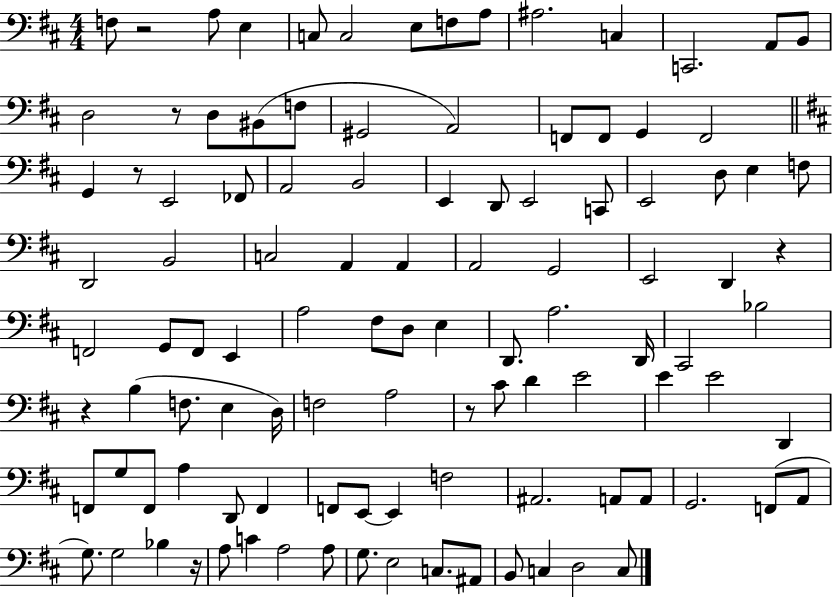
{
  \clef bass
  \numericTimeSignature
  \time 4/4
  \key d \major
  f8 r2 a8 e4 | c8 c2 e8 f8 a8 | ais2. c4 | c,2. a,8 b,8 | \break d2 r8 d8 bis,8( f8 | gis,2 a,2) | f,8 f,8 g,4 f,2 | \bar "||" \break \key b \minor g,4 r8 e,2 fes,8 | a,2 b,2 | e,4 d,8 e,2 c,8 | e,2 d8 e4 f8 | \break d,2 b,2 | c2 a,4 a,4 | a,2 g,2 | e,2 d,4 r4 | \break f,2 g,8 f,8 e,4 | a2 fis8 d8 e4 | d,8. a2. d,16 | cis,2 bes2 | \break r4 b4( f8. e4 d16) | f2 a2 | r8 cis'8 d'4 e'2 | e'4 e'2 d,4 | \break f,8 g8 f,8 a4 d,8 f,4 | f,8 e,8~ e,4 f2 | ais,2. a,8 a,8 | g,2. f,8( a,8 | \break g8.) g2 bes4 r16 | a8 c'4 a2 a8 | g8. e2 c8. ais,8 | b,8 c4 d2 c8 | \break \bar "|."
}